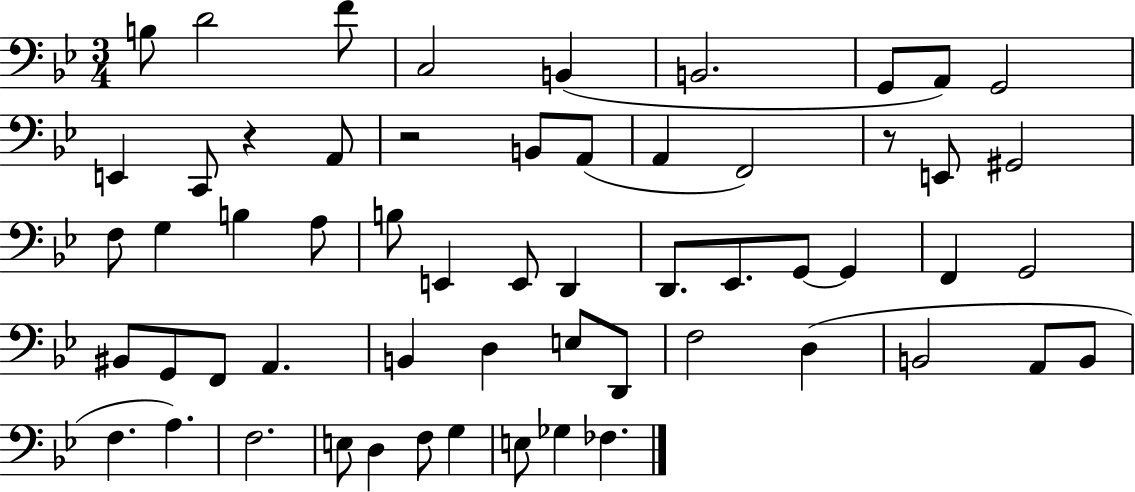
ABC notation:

X:1
T:
M:3/4
L:1/8
K:Bb clef=bass
=B, D4 F | C,4 (=B,,2 | =B,,6 | G,, A,,) G,,4 |
=E,,2 C,, z2 A,, | z4 =B,, (A,, | A,,2 F,,4) | z =E,, ^G,,4 |
F, G,2 =B,2 A, | =B, =E,,2 =E,, D,,2 | D,,3/2 E,,3/2 G,,- G,,2 | F,,2 G,,4 |
^B,, G,, F,, A,,3 | =B,,2 D,2 =E, D,, | F,4 (D,2 | =B,,4 A,, =B,, |
F,3 A,3) | F,6 | =E, D,2 F, G,2 | =E, _G,2 _F,3 |]